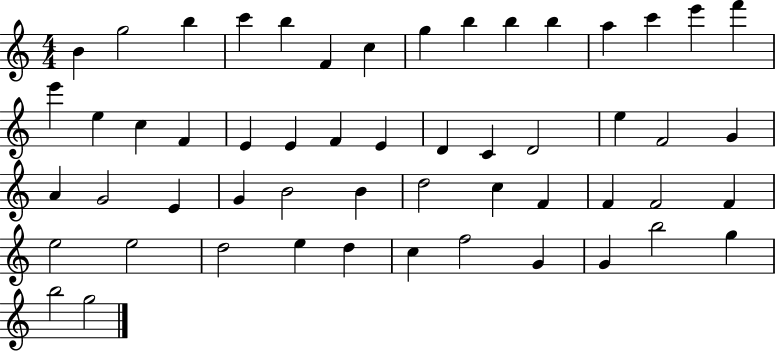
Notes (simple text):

B4/q G5/h B5/q C6/q B5/q F4/q C5/q G5/q B5/q B5/q B5/q A5/q C6/q E6/q F6/q E6/q E5/q C5/q F4/q E4/q E4/q F4/q E4/q D4/q C4/q D4/h E5/q F4/h G4/q A4/q G4/h E4/q G4/q B4/h B4/q D5/h C5/q F4/q F4/q F4/h F4/q E5/h E5/h D5/h E5/q D5/q C5/q F5/h G4/q G4/q B5/h G5/q B5/h G5/h